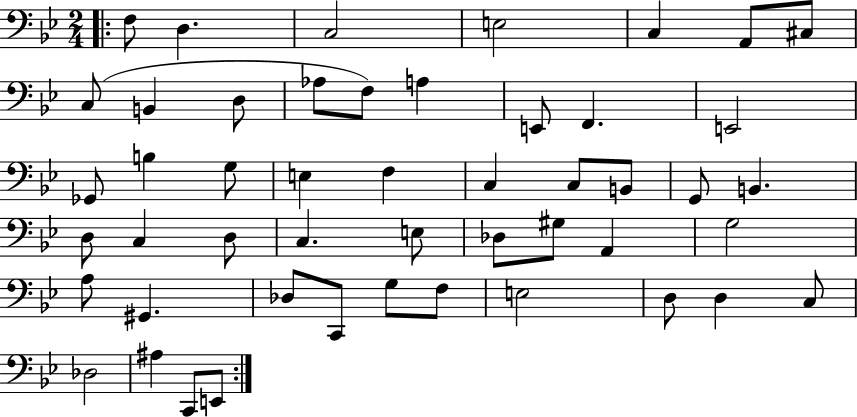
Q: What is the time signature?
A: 2/4